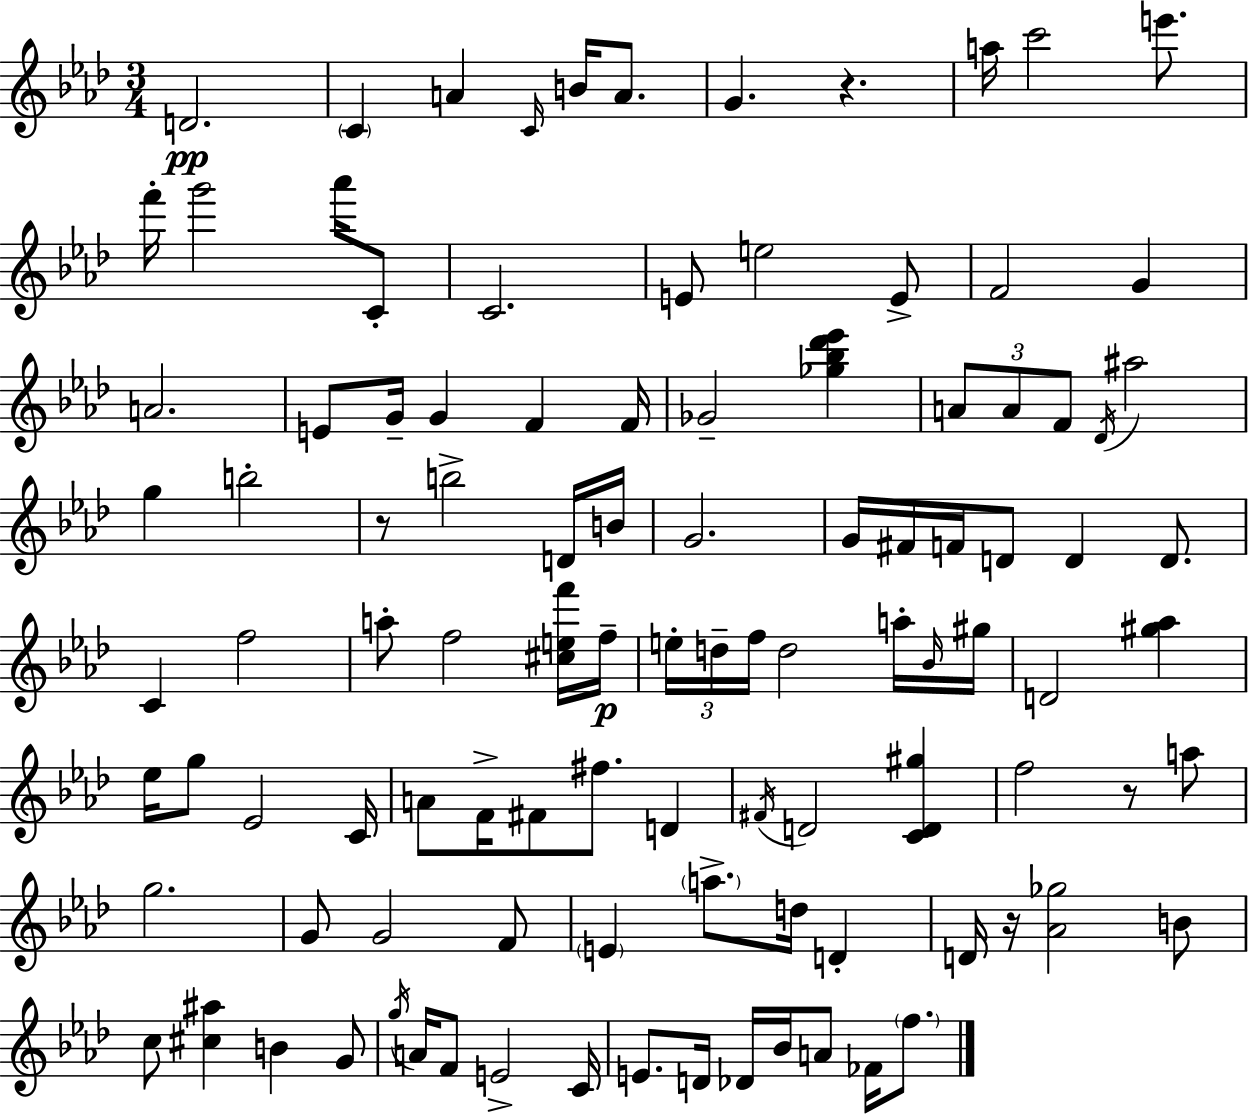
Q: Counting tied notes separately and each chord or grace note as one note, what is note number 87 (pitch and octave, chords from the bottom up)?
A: [C#5,A#5]